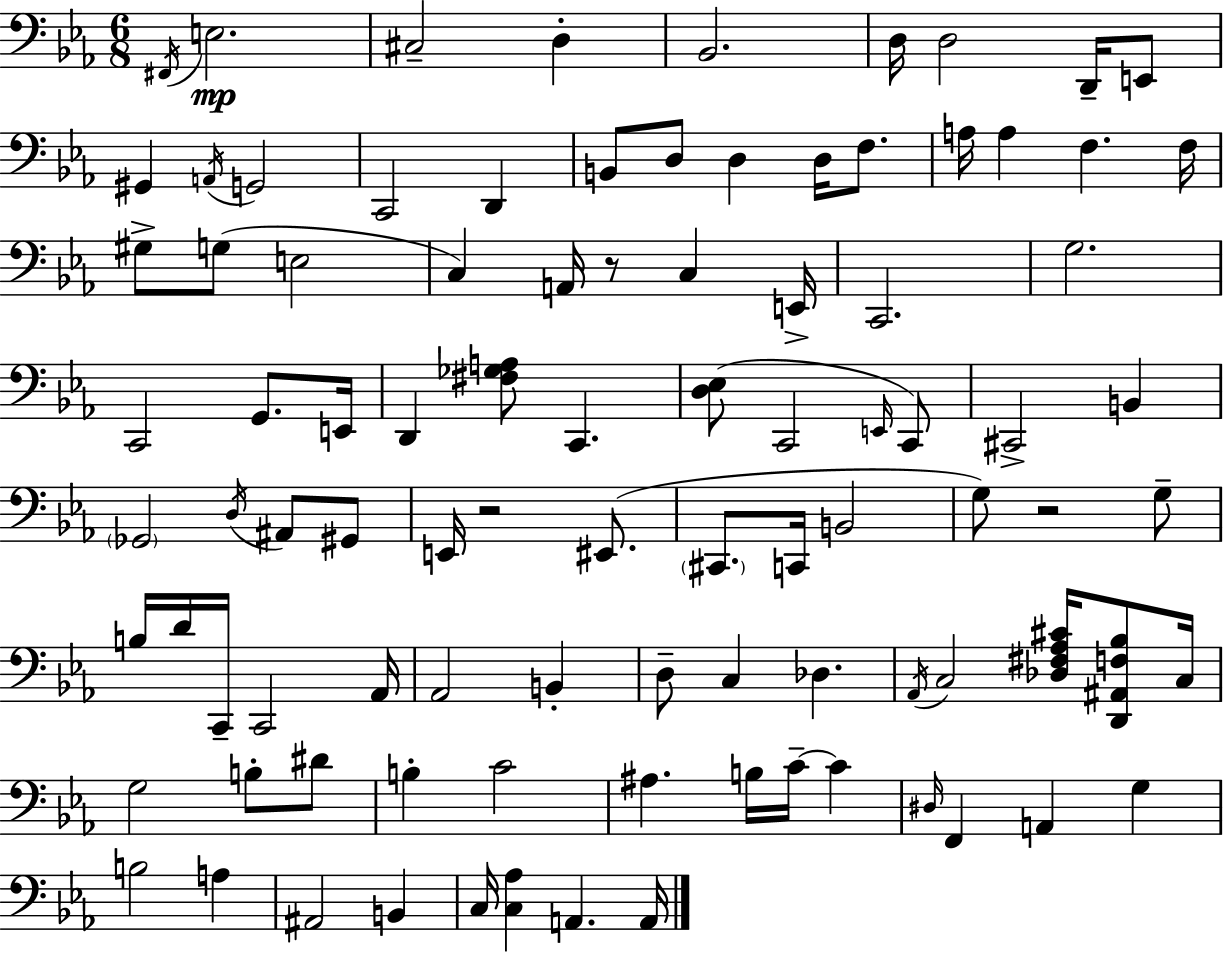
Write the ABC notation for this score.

X:1
T:
M:6/8
L:1/8
K:Cm clef=bass
{/^F,,/2} !mp!=E,6 | !tenuto!^C,4 .D,2 | B,,6 | D,/2 D,4 !tenuto!D,,/2 =E,, |
^G,,2 {/=A,,/2} =G,,4 | C,,4 D,,2 | =B,, D, D,2 D,/2 F,3/2 | =A,/2 =A,2 F,3 F,/2 |
!accent!^G, (=G, =E,4 | C,2) =A,,/2 z C,2 !accent!=E,,/2 | C,,6 | G,6 |
C,,4 G,,3/2 =E,,/2 | D,,2 [^F,_G,=A,] C,,3 | ([D,E,] C,,4 {=E,,/2} C,,) | !accent!^C,,4 =B,,2 |
_G,,4 {/D,/2} ^A,, ^G,, | =E,,/2 z4 (^E,,3/2 | ^C,,3/2 =C,,/2 =B,,4 | G,) z4 !tenuto!G, |
=B,/2 D/2 !tenuto!C,,/2 C,,4 A,,/2 | A,,4 .=B,,2 | !tenuto!D, C,2 _D,3 | {/A,,/2} C,4 [_D,^F,A,^C]/2 [=D,,^A,,=F,B,] =C,/2 |
G,4 .=B, ^D | .=B,2 C4 | ^A,3 =B,/2 !tenuto!C/2- C2 | {^D,/2} F,,2 =A,,2 G,2 |
=B,4 =A,2 | ^A,,4 =B,,2 | C,/2 [C,A,]2 =A,,3 =A,,/2 |]